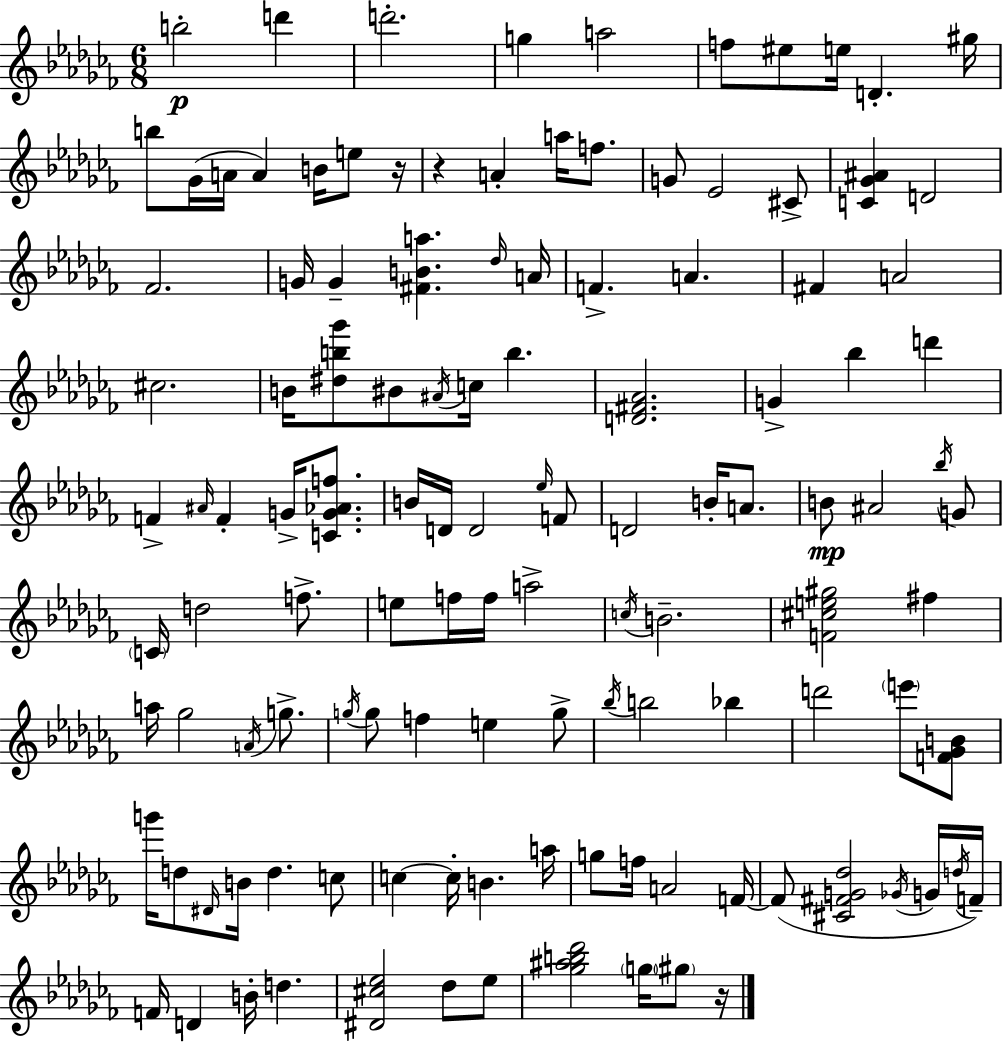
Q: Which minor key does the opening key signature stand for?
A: Ab minor